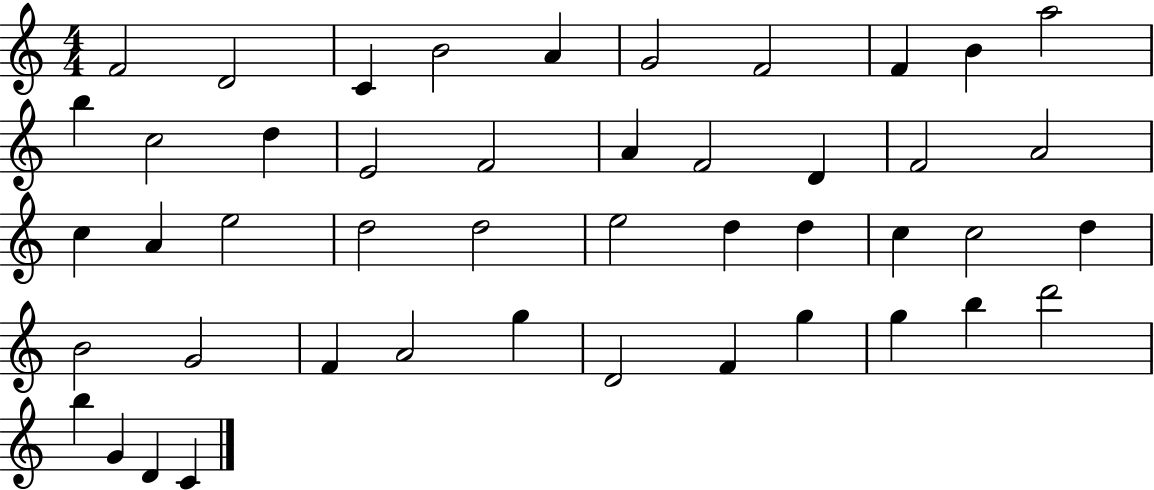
X:1
T:
M:4/4
L:1/8
K:C
F4 D4 | C2 B4 A2 | G4 F4 | F2 B2 a4 |
b2 c4 d2 | E4 F4 | A2 F4 D2 | F4 A4 |
c2 A2 e4 | d4 d4 | e4 d2 d2 | c2 c4 d2 |
B4 G4 | F2 A4 g2 | D4 F2 g2 | g2 b2 d'4 |
b2 G2 D2 C2 |]